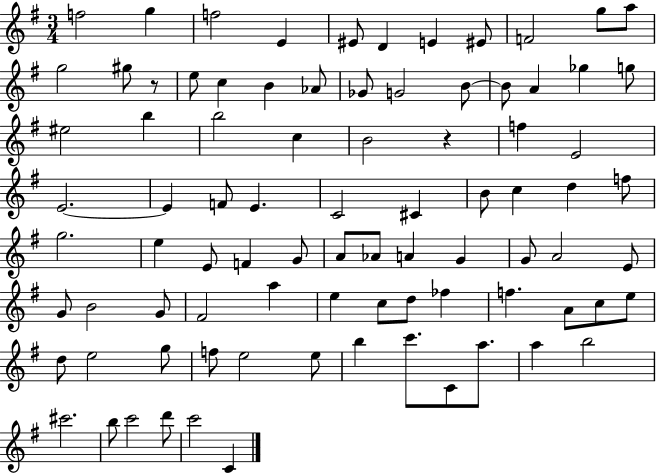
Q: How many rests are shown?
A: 2